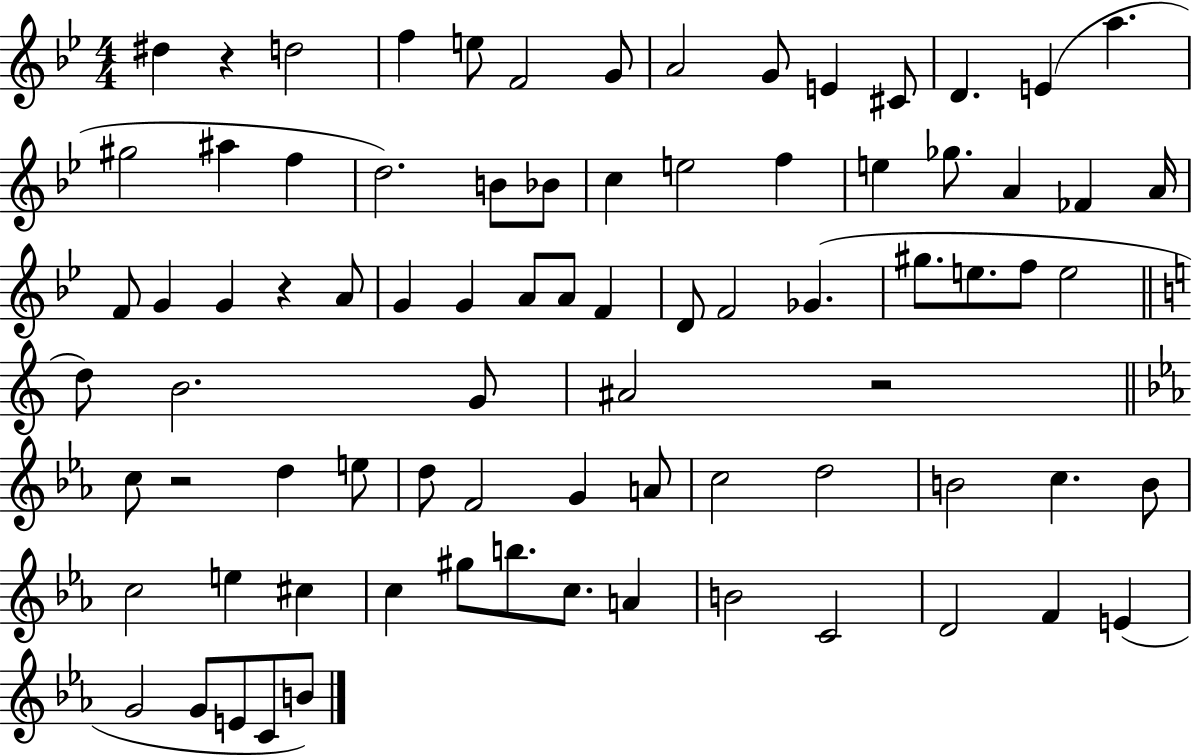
X:1
T:
M:4/4
L:1/8
K:Bb
^d2 z2 =d4 | f2 =e F4 G | A4 G =E2 ^C | D3 (=E2 a3 |
^g4 ^a2 f2 | d6) =B _B | c2 =e4 f2 | =e2 _g3/2 A2 _F2 A/2 |
F G2 G2 z2 A | G2 G2 A A F2 | D F4 (_G3 | ^g3/2 =e3/2 f =e4 ||
K:C
d) B6 G | ^A4 z4 ||
K:Cm
c z4 d2 =e | d F4 G2 =A | c4 d4 | =B4 c3 =B |
c4 =e2 ^c2 | c2 ^g =b3/2 c3/2 =A2 | =B4 C4 | D4 F2 (=E2 |
G4 G =E C =B) |]